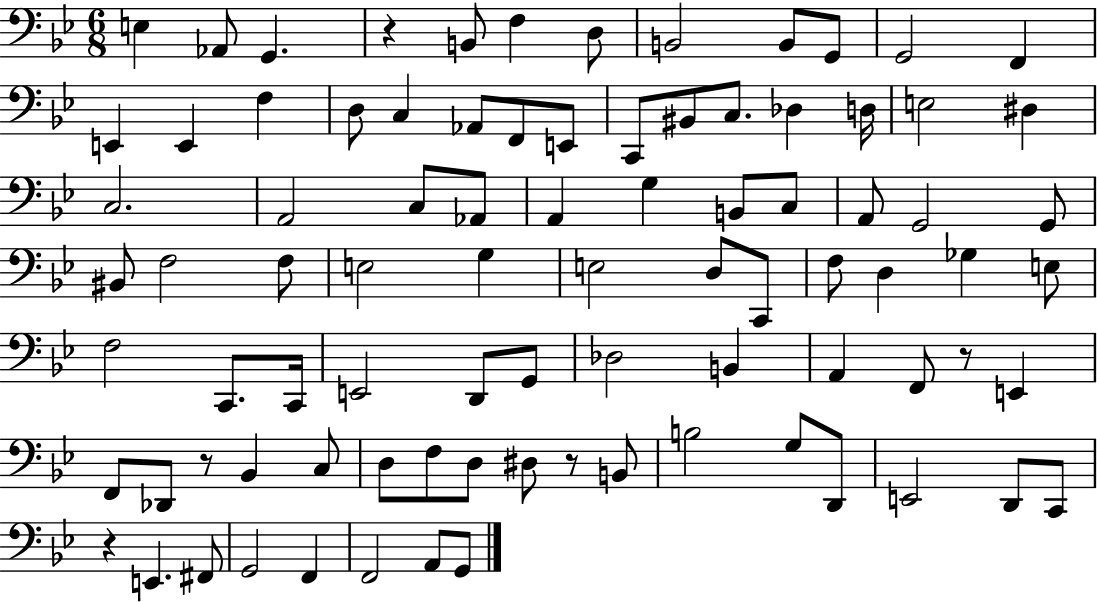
E3/q Ab2/e G2/q. R/q B2/e F3/q D3/e B2/h B2/e G2/e G2/h F2/q E2/q E2/q F3/q D3/e C3/q Ab2/e F2/e E2/e C2/e B#2/e C3/e. Db3/q D3/s E3/h D#3/q C3/h. A2/h C3/e Ab2/e A2/q G3/q B2/e C3/e A2/e G2/h G2/e B#2/e F3/h F3/e E3/h G3/q E3/h D3/e C2/e F3/e D3/q Gb3/q E3/e F3/h C2/e. C2/s E2/h D2/e G2/e Db3/h B2/q A2/q F2/e R/e E2/q F2/e Db2/e R/e Bb2/q C3/e D3/e F3/e D3/e D#3/e R/e B2/e B3/h G3/e D2/e E2/h D2/e C2/e R/q E2/q. F#2/e G2/h F2/q F2/h A2/e G2/e